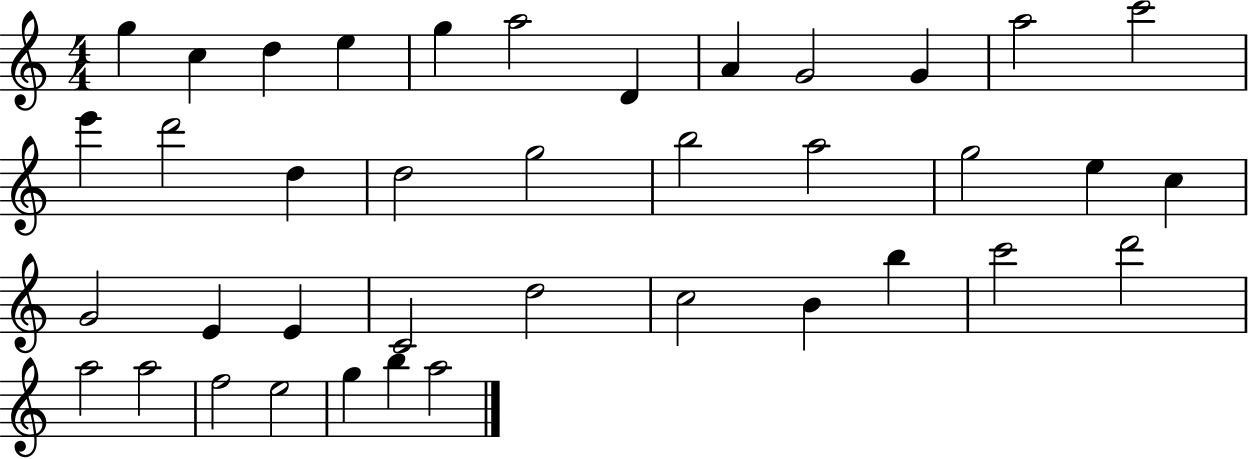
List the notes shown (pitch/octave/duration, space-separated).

G5/q C5/q D5/q E5/q G5/q A5/h D4/q A4/q G4/h G4/q A5/h C6/h E6/q D6/h D5/q D5/h G5/h B5/h A5/h G5/h E5/q C5/q G4/h E4/q E4/q C4/h D5/h C5/h B4/q B5/q C6/h D6/h A5/h A5/h F5/h E5/h G5/q B5/q A5/h